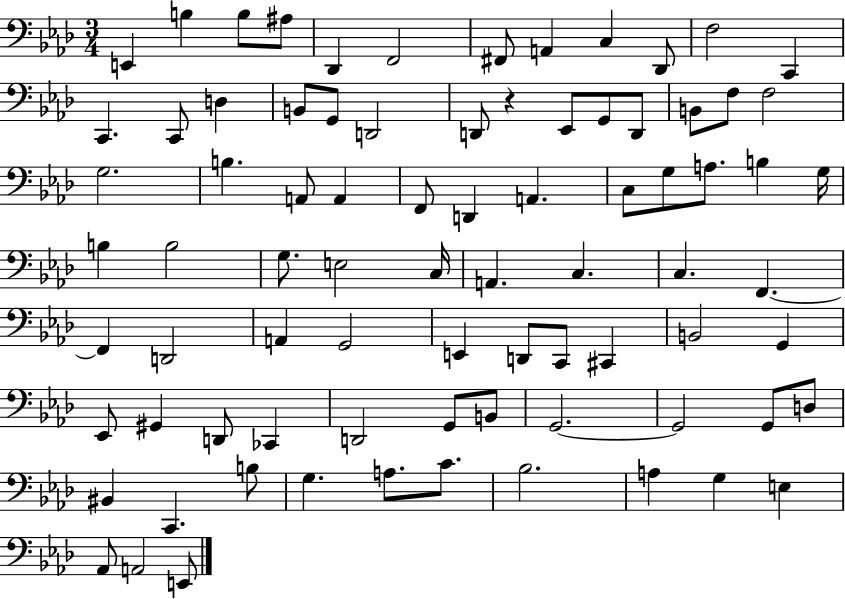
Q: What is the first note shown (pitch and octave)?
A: E2